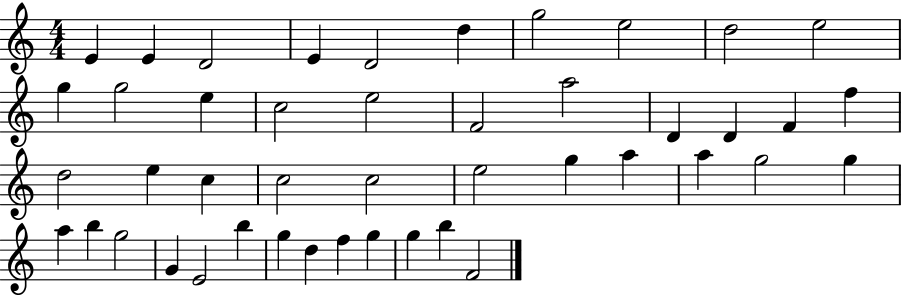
{
  \clef treble
  \numericTimeSignature
  \time 4/4
  \key c \major
  e'4 e'4 d'2 | e'4 d'2 d''4 | g''2 e''2 | d''2 e''2 | \break g''4 g''2 e''4 | c''2 e''2 | f'2 a''2 | d'4 d'4 f'4 f''4 | \break d''2 e''4 c''4 | c''2 c''2 | e''2 g''4 a''4 | a''4 g''2 g''4 | \break a''4 b''4 g''2 | g'4 e'2 b''4 | g''4 d''4 f''4 g''4 | g''4 b''4 f'2 | \break \bar "|."
}